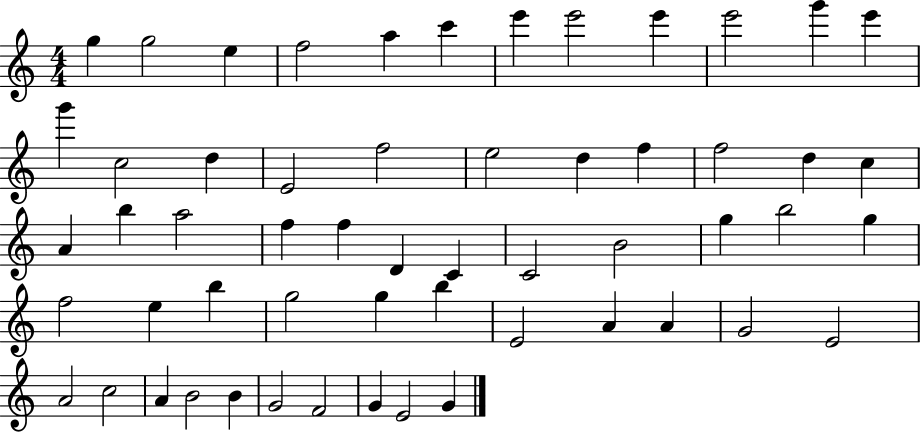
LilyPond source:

{
  \clef treble
  \numericTimeSignature
  \time 4/4
  \key c \major
  g''4 g''2 e''4 | f''2 a''4 c'''4 | e'''4 e'''2 e'''4 | e'''2 g'''4 e'''4 | \break g'''4 c''2 d''4 | e'2 f''2 | e''2 d''4 f''4 | f''2 d''4 c''4 | \break a'4 b''4 a''2 | f''4 f''4 d'4 c'4 | c'2 b'2 | g''4 b''2 g''4 | \break f''2 e''4 b''4 | g''2 g''4 b''4 | e'2 a'4 a'4 | g'2 e'2 | \break a'2 c''2 | a'4 b'2 b'4 | g'2 f'2 | g'4 e'2 g'4 | \break \bar "|."
}